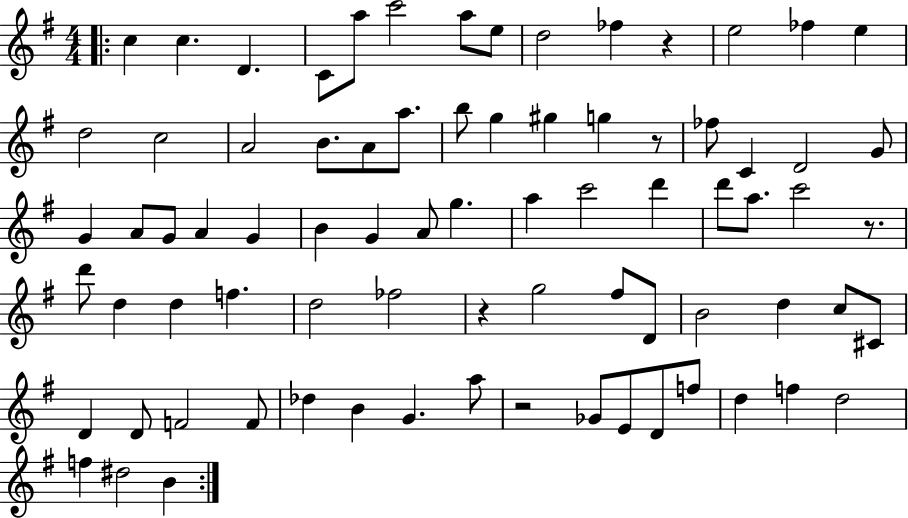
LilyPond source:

{
  \clef treble
  \numericTimeSignature
  \time 4/4
  \key g \major
  \repeat volta 2 { \bar ".|:" c''4 c''4. d'4. | c'8 a''8 c'''2 a''8 e''8 | d''2 fes''4 r4 | e''2 fes''4 e''4 | \break d''2 c''2 | a'2 b'8. a'8 a''8. | b''8 g''4 gis''4 g''4 r8 | fes''8 c'4 d'2 g'8 | \break g'4 a'8 g'8 a'4 g'4 | b'4 g'4 a'8 g''4. | a''4 c'''2 d'''4 | d'''8 a''8. c'''2 r8. | \break d'''8 d''4 d''4 f''4. | d''2 fes''2 | r4 g''2 fis''8 d'8 | b'2 d''4 c''8 cis'8 | \break d'4 d'8 f'2 f'8 | des''4 b'4 g'4. a''8 | r2 ges'8 e'8 d'8 f''8 | d''4 f''4 d''2 | \break f''4 dis''2 b'4 | }
}